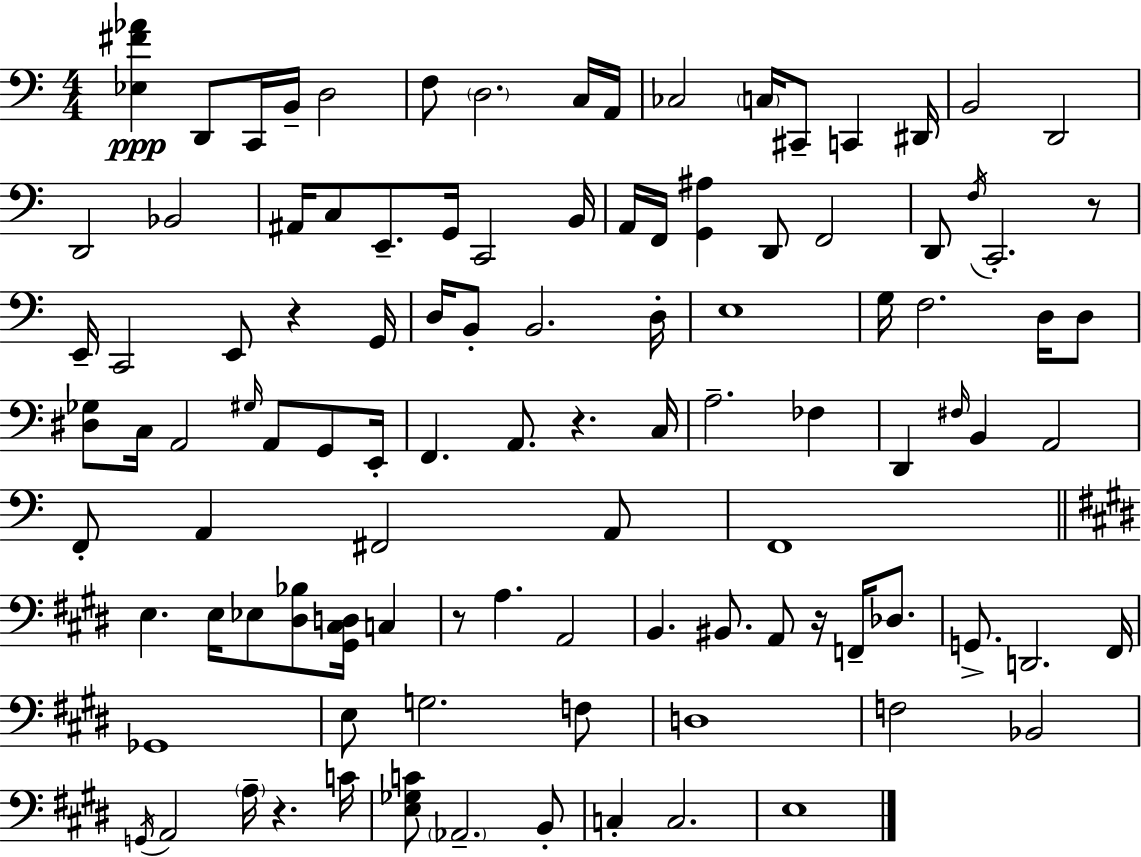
{
  \clef bass
  \numericTimeSignature
  \time 4/4
  \key a \minor
  <ees fis' aes'>4\ppp d,8 c,16 b,16-- d2 | f8 \parenthesize d2. c16 a,16 | ces2 \parenthesize c16 cis,8-- c,4 dis,16 | b,2 d,2 | \break d,2 bes,2 | ais,16 c8 e,8.-- g,16 c,2 b,16 | a,16 f,16 <g, ais>4 d,8 f,2 | d,8 \acciaccatura { f16 } c,2.-. r8 | \break e,16-- c,2 e,8 r4 g,16 | d16 b,8-. b,2. d16-. | e1 | g16 f2. d16 d8 | \break <dis ges>8 c16 a,2 \grace { gis16 } a,8 g,8 e,16-. | f,4. a,8. r4. c16 | a2.-- fes4 | d,4 \grace { fis16 } b,4 a,2 | \break f,8-. a,4 fis,2 a,8 | f,1 | \bar "||" \break \key e \major e4. e16 ees8 <dis bes>8 <gis, cis d>16 c4 | r8 a4. a,2 | b,4. bis,8. a,8 r16 f,16-- des8. | g,8.-> d,2. fis,16 | \break ges,1 | e8 g2. f8 | d1 | f2 bes,2 | \break \acciaccatura { g,16 } a,2 \parenthesize a16-- r4. c'16 | <e ges c'>8 \parenthesize aes,2.-- b,8-. | c4-. c2. | e1 | \break \bar "|."
}